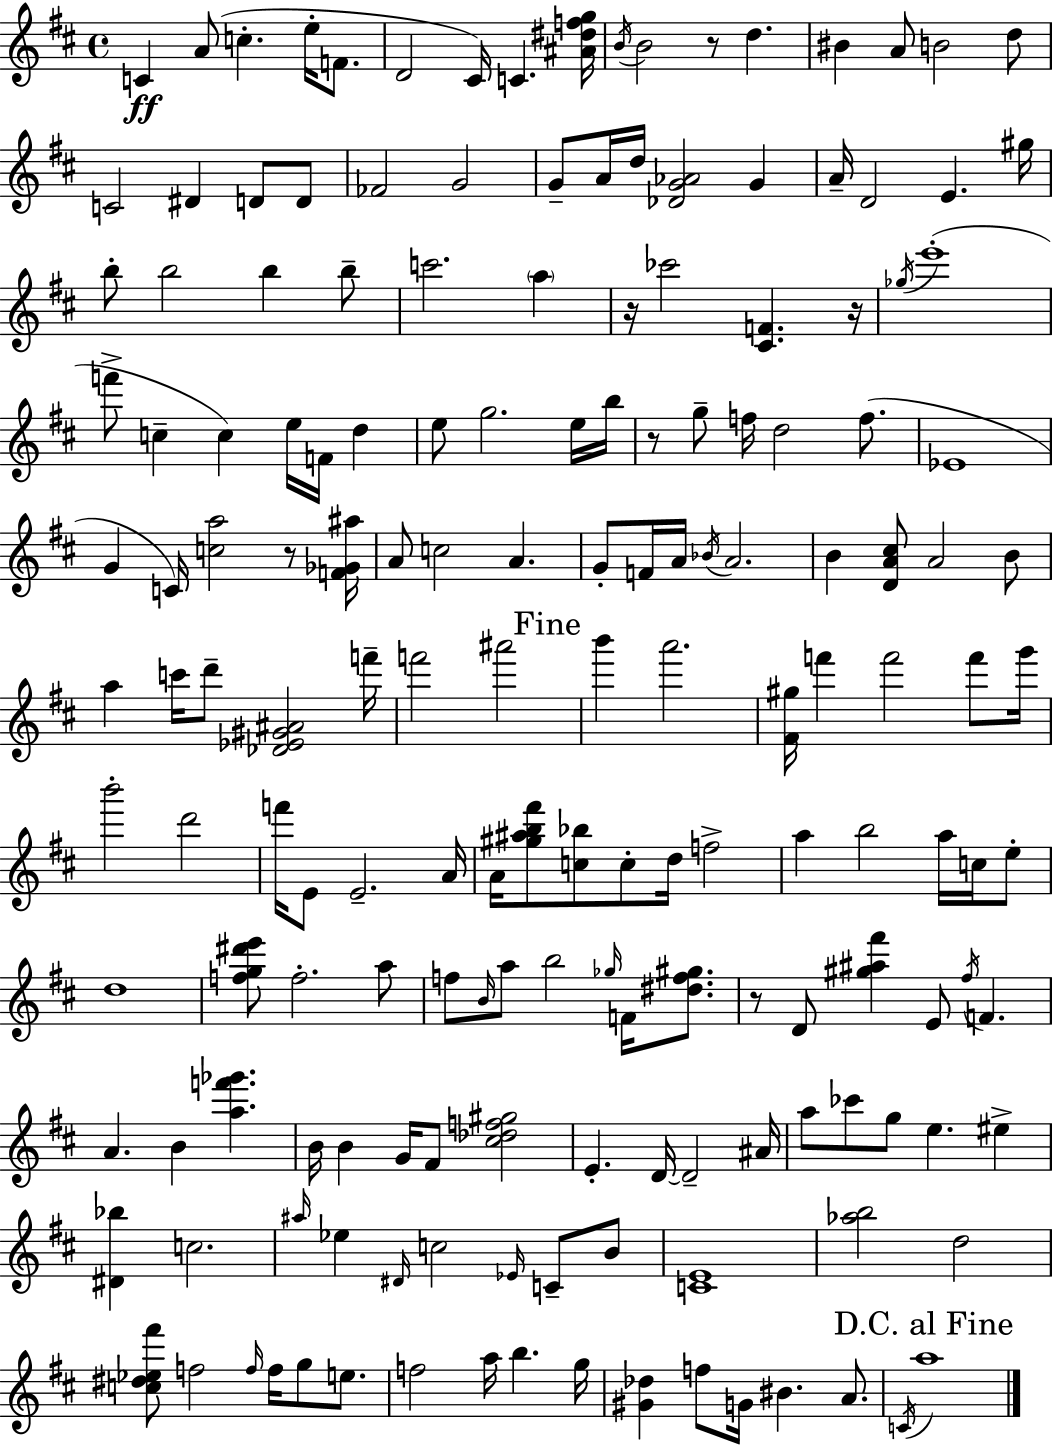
X:1
T:
M:C
L:1/8
K:D
!ff!=C2 (A .=c3 .e/2 =F3/2 | D4 C/2) =C3 [^A^d=fg]/2 | {/B/2} B4 z d3 | ^B2 A =B4 d |
=C4 ^D2 =D =D | _F4 G4 | !tenuto!G A/2 d/2 [_DG_A]4 G2 | !tenuto!A/2 D4 E3 ^g/2 |
.b b4 b2 !tenuto!b | =c'6 a2 | z/2 _c'4 [^C=F]3 z/2 | {/_g/2} (.e'8 |
!accent!=f' !tenuto!=c2 =c2) e/2 =F/2 d2 | e g6 e/2 b/2 | z !tenuto!g =f/2 d4 (=f3/2 | _E8 |
G2 =C/2) [=ca]4 z [=F_G^a]/2 | A =c4 A3 | .G =F/2 A/2 {/_B/2} A6 | B2 [DAc] A4 B |
a2 =c'/2 !tenuto!d' [_D_E^G^A]4 !tenuto!=f'/2 | =f'4 ^a'4 "^Fine"| b'2 a'6 | [F^g]/2 =f'2 =f'4 =f' =g'/2 |
.b'4 d'4 | =f'/2 E !tenuto!E6 A/2 | A/2 [^g^abf'] [=c_b] .=c d/2 !accent!=f4 | a2 b4 a/2 =c/2 .e |
d8 | [=fg^d'e'] .=f6 a | =f {B/2} a b4 {_g/2} =F/2 [^d=f^g]3/2 | z D [^g^af']2 E {/f/2} =F3 |
A3 B2 [a=f'_g']3 | B/2 B2 G/2 F [c_d=f^g]4 | .E3 D/2- !tenuto!D4 ^A/2 | a _c' g e3 !accent!^e2 |
[^D_b]2 =c6 | {^a/2} _e2 {^D/2} =c4 {_E/2} !tenuto!=C B | [=CE]8 | [_ab]4 d4 |
[=c^d_ef'] =f4 {=f/2} =f/2 g =e3/2 | =f4 a/2 b3 g/2 | [^G_d]2 =f =G/2 ^B3 A3/2 | {/=C/2} a8 "^D.C. al Fine"|]